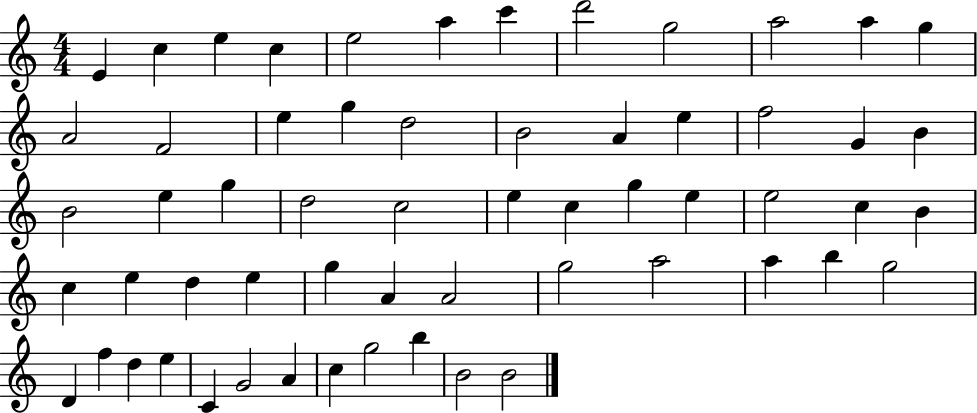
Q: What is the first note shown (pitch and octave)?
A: E4